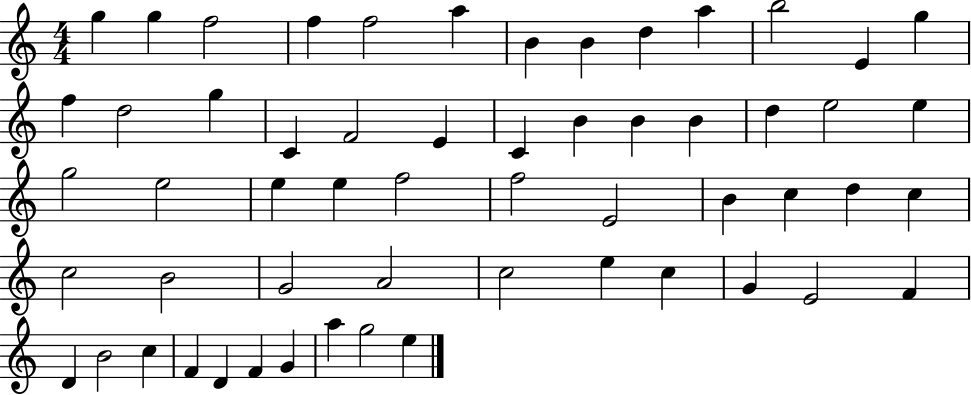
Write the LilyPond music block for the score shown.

{
  \clef treble
  \numericTimeSignature
  \time 4/4
  \key c \major
  g''4 g''4 f''2 | f''4 f''2 a''4 | b'4 b'4 d''4 a''4 | b''2 e'4 g''4 | \break f''4 d''2 g''4 | c'4 f'2 e'4 | c'4 b'4 b'4 b'4 | d''4 e''2 e''4 | \break g''2 e''2 | e''4 e''4 f''2 | f''2 e'2 | b'4 c''4 d''4 c''4 | \break c''2 b'2 | g'2 a'2 | c''2 e''4 c''4 | g'4 e'2 f'4 | \break d'4 b'2 c''4 | f'4 d'4 f'4 g'4 | a''4 g''2 e''4 | \bar "|."
}